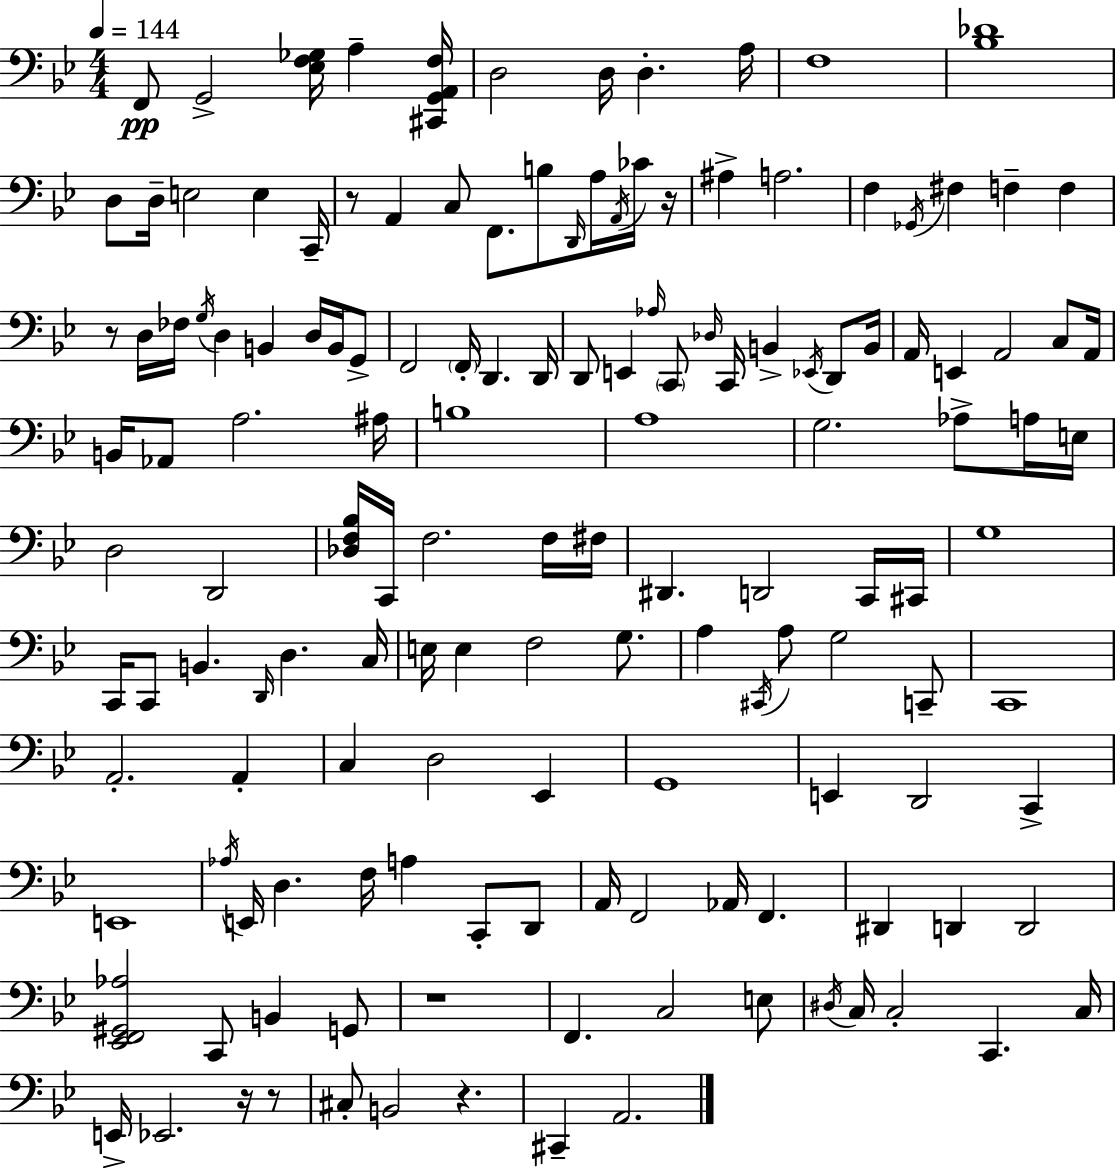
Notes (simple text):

F2/e G2/h [Eb3,F3,Gb3]/s A3/q [C#2,G2,A2,F3]/s D3/h D3/s D3/q. A3/s F3/w [Bb3,Db4]/w D3/e D3/s E3/h E3/q C2/s R/e A2/q C3/e F2/e. B3/e {D2/s} A3/s {A2/s} Cb4/s R/s A#3/q A3/h. F3/q {Gb2/s} F#3/q F3/q F3/q R/e D3/s Fb3/s {G3/s} D3/q B2/q D3/s B2/s G2/e F2/h F2/s D2/q. D2/s D2/e E2/q {Ab3/s} C2/e {Db3/s} C2/s B2/q {Eb2/s} D2/e B2/s A2/s E2/q A2/h C3/e A2/s B2/s Ab2/e A3/h. A#3/s B3/w A3/w G3/h. Ab3/e A3/s E3/s D3/h D2/h [Db3,F3,Bb3]/s C2/s F3/h. F3/s F#3/s D#2/q. D2/h C2/s C#2/s G3/w C2/s C2/e B2/q. {D2/s} D3/q. C3/s E3/s E3/q F3/h G3/e. A3/q {C#2/s} A3/e G3/h C2/e C2/w A2/h. A2/q C3/q D3/h Eb2/q G2/w E2/q D2/h C2/q E2/w {Ab3/s} E2/s D3/q. F3/s A3/q C2/e D2/e A2/s F2/h Ab2/s F2/q. D#2/q D2/q D2/h [Eb2,F2,G#2,Ab3]/h C2/e B2/q G2/e R/w F2/q. C3/h E3/e {D#3/s} C3/s C3/h C2/q. C3/s E2/s Eb2/h. R/s R/e C#3/e B2/h R/q. C#2/q A2/h.